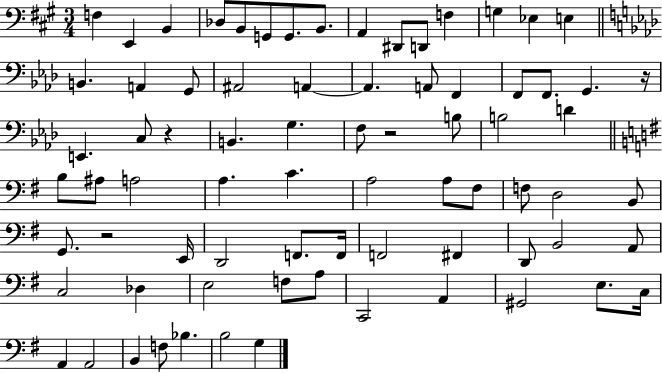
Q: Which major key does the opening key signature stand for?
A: A major